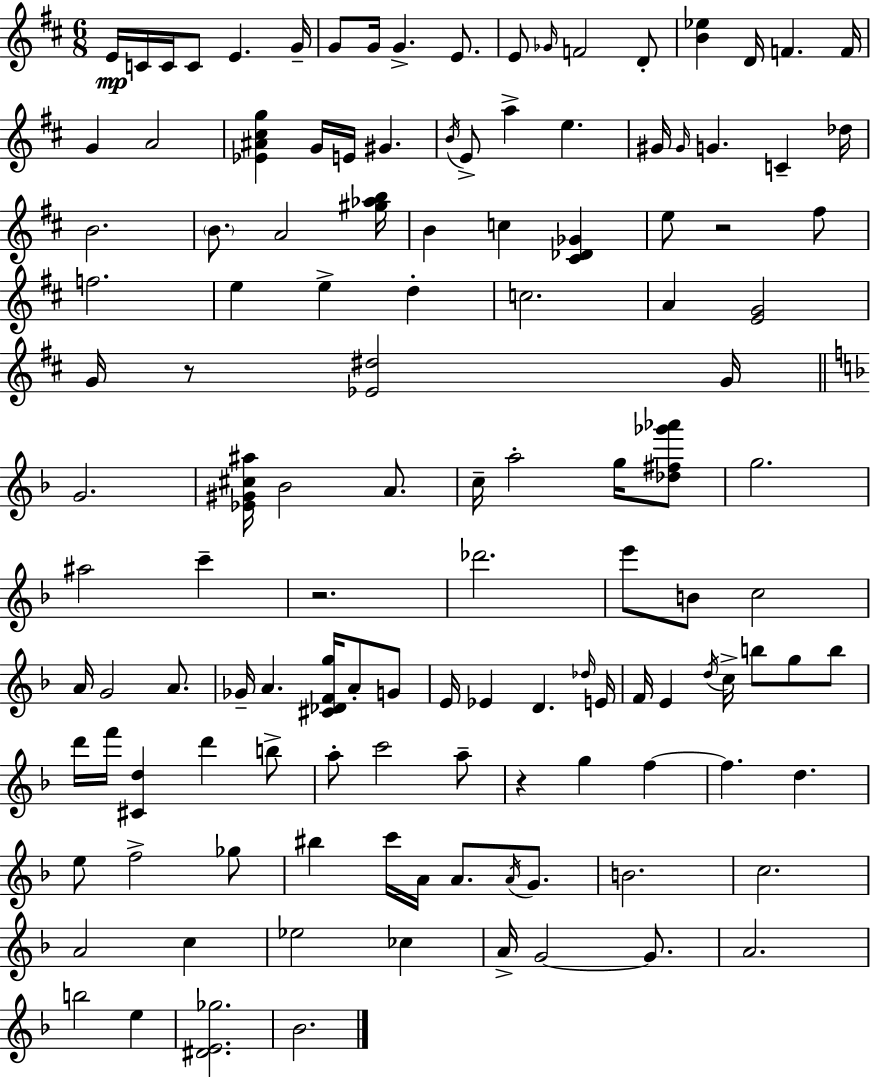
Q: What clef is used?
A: treble